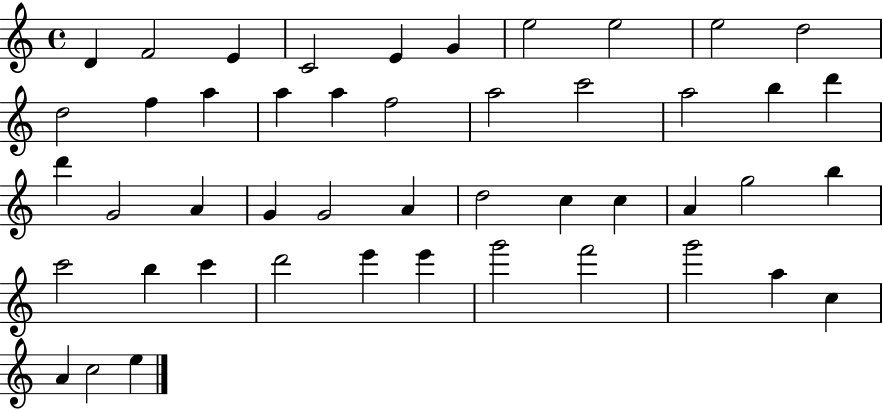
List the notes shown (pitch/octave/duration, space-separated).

D4/q F4/h E4/q C4/h E4/q G4/q E5/h E5/h E5/h D5/h D5/h F5/q A5/q A5/q A5/q F5/h A5/h C6/h A5/h B5/q D6/q D6/q G4/h A4/q G4/q G4/h A4/q D5/h C5/q C5/q A4/q G5/h B5/q C6/h B5/q C6/q D6/h E6/q E6/q G6/h F6/h G6/h A5/q C5/q A4/q C5/h E5/q